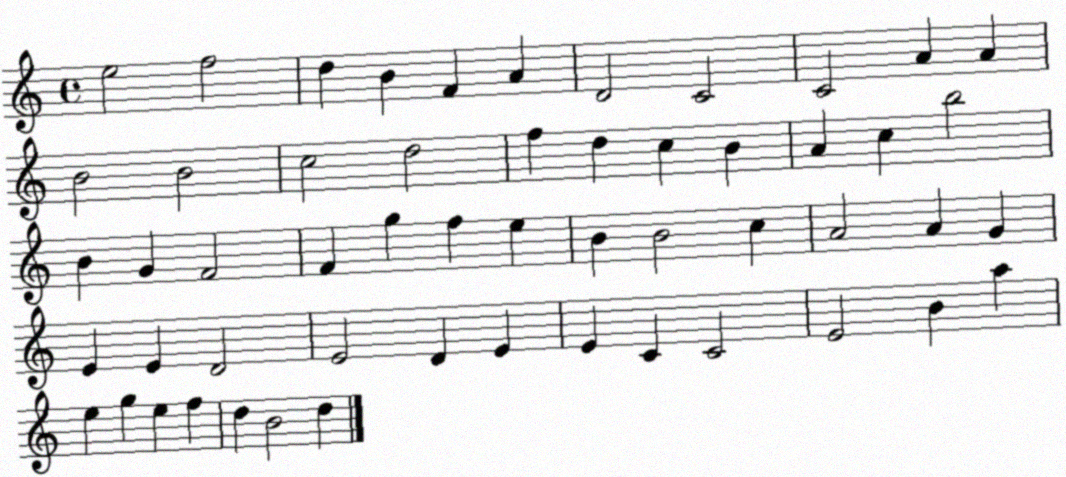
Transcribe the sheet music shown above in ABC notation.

X:1
T:
M:C
L:1/8
K:C
e4 f4 | d2 B2 F2 A2 | D4 C4 | C4 A2 A2 |
B4 B4 | c4 d4 | f2 d2 c2 B2 | A2 c2 b4 |
B2 G2 F4 | F2 g2 f2 e2 | B2 B4 c2 | A4 A2 G2 |
E2 E2 D4 | E4 D2 E2 | E2 C2 C4 | E4 B2 a2 |
e2 g2 e2 f2 | d2 B4 d2 |]